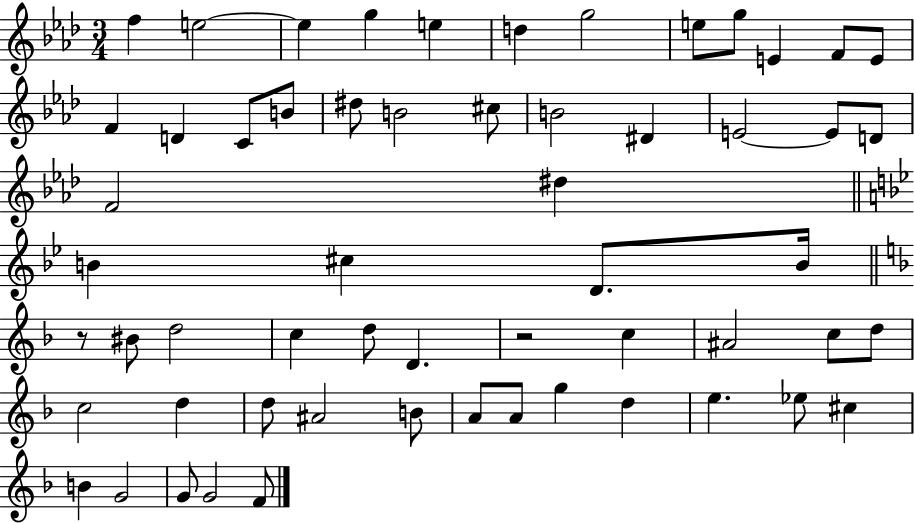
F5/q E5/h E5/q G5/q E5/q D5/q G5/h E5/e G5/e E4/q F4/e E4/e F4/q D4/q C4/e B4/e D#5/e B4/h C#5/e B4/h D#4/q E4/h E4/e D4/e F4/h D#5/q B4/q C#5/q D4/e. B4/s R/e B#4/e D5/h C5/q D5/e D4/q. R/h C5/q A#4/h C5/e D5/e C5/h D5/q D5/e A#4/h B4/e A4/e A4/e G5/q D5/q E5/q. Eb5/e C#5/q B4/q G4/h G4/e G4/h F4/e